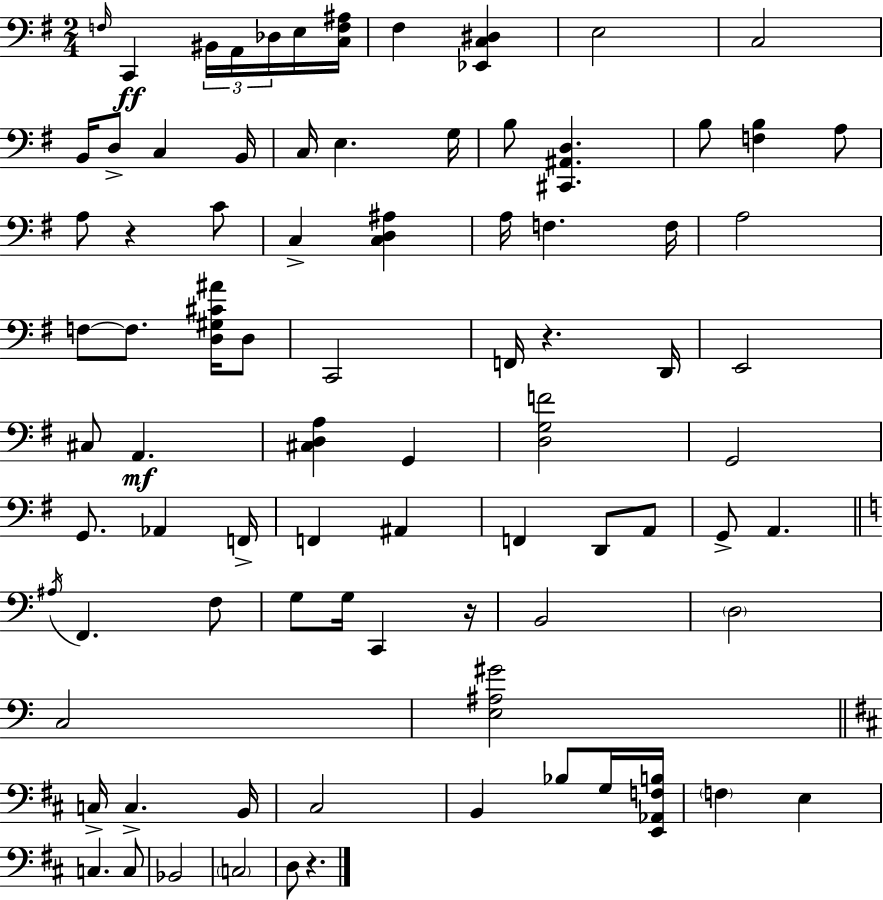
X:1
T:
M:2/4
L:1/8
K:G clef=bass
{=F,/2} !ff!C,,2 (3^B,,/2 A,,/2 _D,/2 E,/2 [C,=F,^A,]/2 | F,2 [_E,,C,^D,]2 | E,4 | C,4 |
B,,/2 !accent!D, C,2 B,,/2 | C,/2 E,3 G,/2 | B, [^C,,^A,,D,]3 | B, [=F,B,]2 A, |
A, z2 C | !accent!C,2 [C,D,^A,]2 | A,/2 =F,3 =F,/2 | A,4 |
=F,- =F,3/2 [D,^G,^C^A]/2 D, | C,,4 | =F,,/2 z3 D,,/2 | E,,4 |
^C, !mf!A,,3 | [^C,D,A,]2 G,,2 | [D,G,=F]4 | G,,4 |
G,,3/2 _A,,2 !accent!=F,,/2 | =F,,2 ^A,,2 | =F,,2 D,, A,, | !accent!G,, A,,3 ||
K:C clef=bass
{/^A,/2} F,,3 F, | G, G,/2 C,,2 z/2 | B,,4 | D,4 |
C,4 | [E,^A,^G]4 ||
K:D clef=bass
!accent!=C,/2 !accent!=C,3 B,,/2 | C,4 | B,,2 _B, G,/2 [E,,_A,,=F,=B,]/2 | =F,2 E,2 |
=C,3 =C, | _B,,4 | =C,4 | D, z3 |]